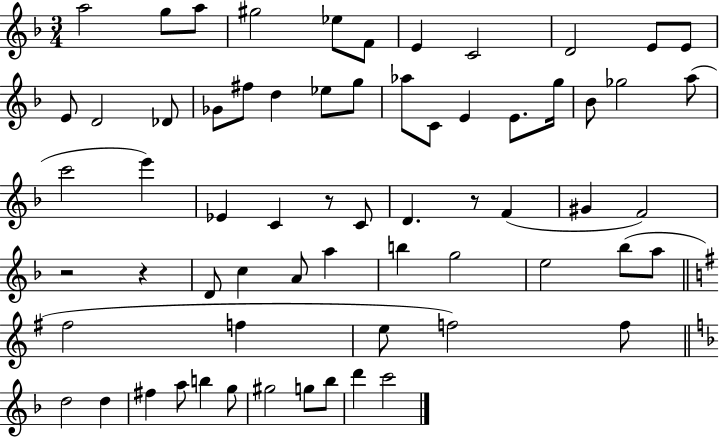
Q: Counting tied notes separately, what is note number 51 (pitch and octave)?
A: D5